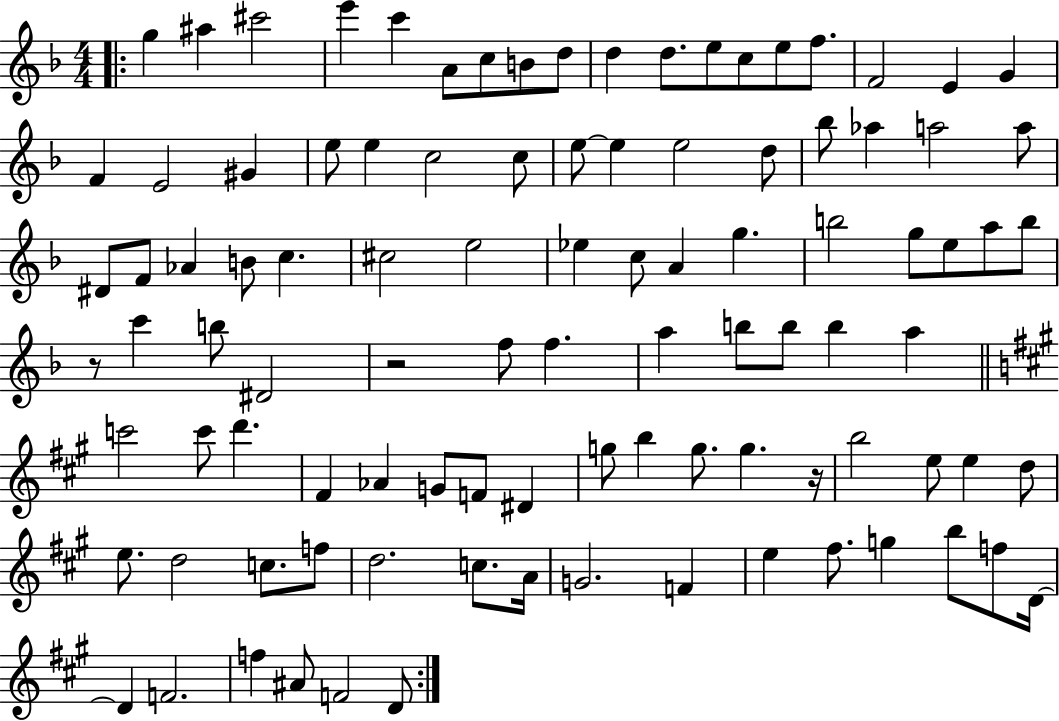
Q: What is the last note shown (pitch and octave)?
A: D4